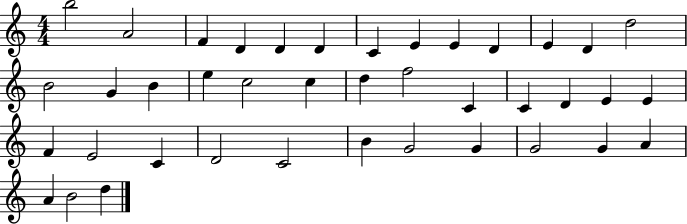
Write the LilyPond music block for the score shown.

{
  \clef treble
  \numericTimeSignature
  \time 4/4
  \key c \major
  b''2 a'2 | f'4 d'4 d'4 d'4 | c'4 e'4 e'4 d'4 | e'4 d'4 d''2 | \break b'2 g'4 b'4 | e''4 c''2 c''4 | d''4 f''2 c'4 | c'4 d'4 e'4 e'4 | \break f'4 e'2 c'4 | d'2 c'2 | b'4 g'2 g'4 | g'2 g'4 a'4 | \break a'4 b'2 d''4 | \bar "|."
}